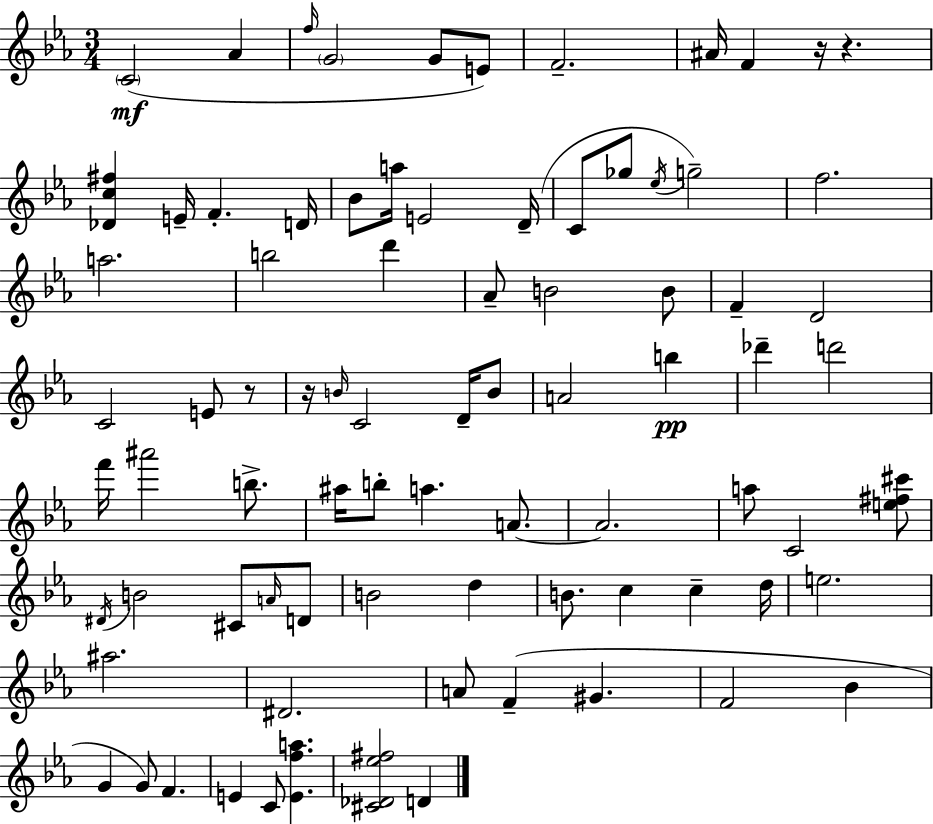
X:1
T:
M:3/4
L:1/8
K:Cm
(!mf!C4 A2 | {f/2} G4 G =E) | !tenuto!F6 | ^A/2 F2 z/2 z3 |
[_Dc^f]2 !tenuto!=E/2 .=F3 =D/2 | B =a/2 =E4 (!tenuto!D/2 | C _g {/e/2} !tenuto!=g4) | f6 |
=a6 | =b4 d'2 | !tenuto!A =B4 =B | !tenuto!F2 D4 |
C4 =E z | z/2 {=B/2} C4 !tenuto!D/2 =B | =A4 !pp!=b2 | !tenuto!_d'2 =d'4 |
f'/2 ^a'4 !accent!=b3/2 | ^a/2 .=b =a3 =A3/2- | =A6 | =a C4 [=e^f^c'] |
{/^D/2} =B4 ^C {=A/2} =D | =B4 d2 | =B3/2 c2 !tenuto!c2 d/2 | =e6 |
^a6 | ^D6 | =A (!tenuto!F2 ^G3 | F4 B2 |
G2 G) F3 | =E2 C [=Ef=a]3 | [^C_De^f]4 =D2 |]